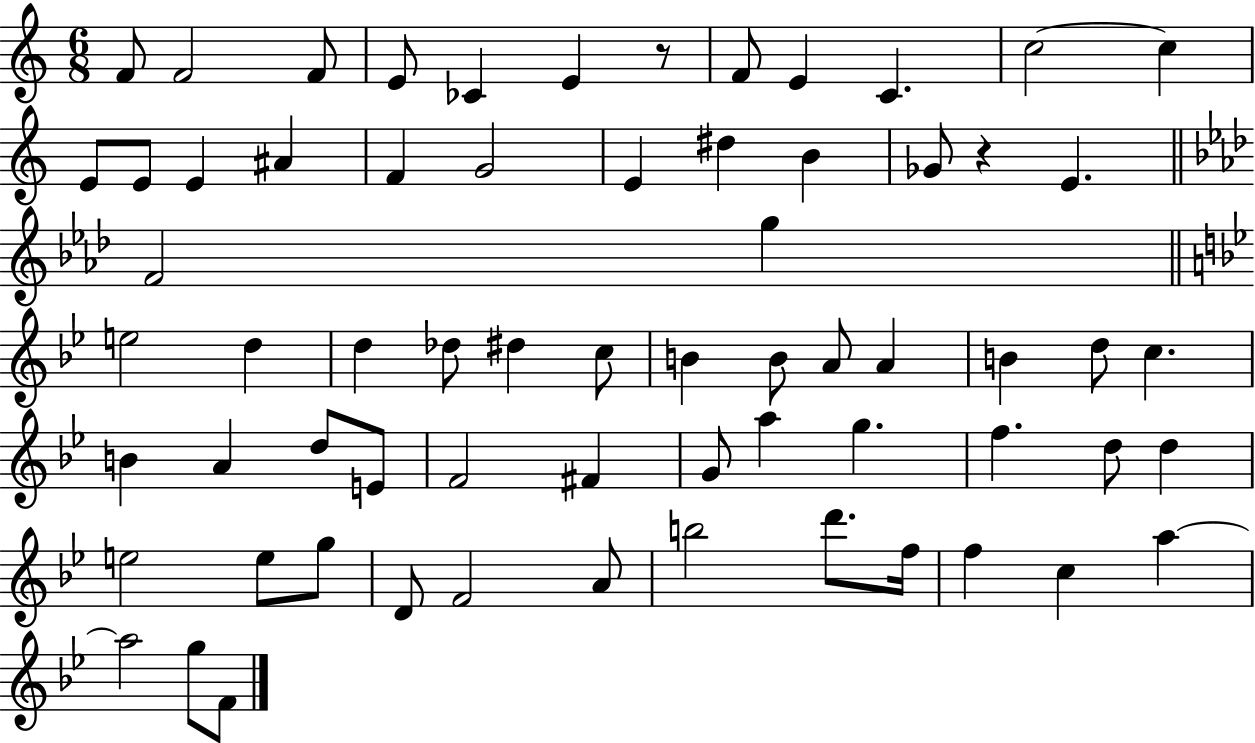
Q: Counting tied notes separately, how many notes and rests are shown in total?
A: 66